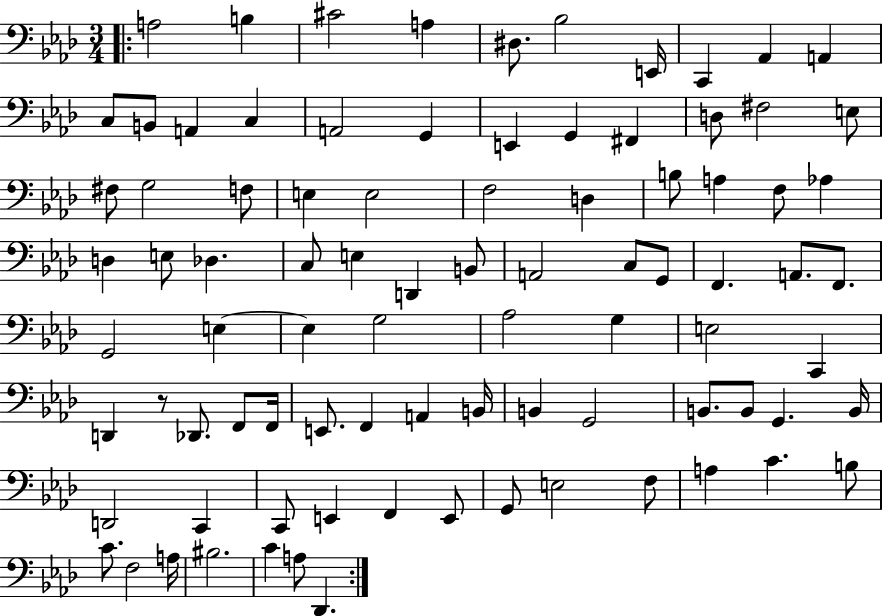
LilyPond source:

{
  \clef bass
  \numericTimeSignature
  \time 3/4
  \key aes \major
  \repeat volta 2 { \bar ".|:" a2 b4 | cis'2 a4 | dis8. bes2 e,16 | c,4 aes,4 a,4 | \break c8 b,8 a,4 c4 | a,2 g,4 | e,4 g,4 fis,4 | d8 fis2 e8 | \break fis8 g2 f8 | e4 e2 | f2 d4 | b8 a4 f8 aes4 | \break d4 e8 des4. | c8 e4 d,4 b,8 | a,2 c8 g,8 | f,4. a,8. f,8. | \break g,2 e4~ | e4 g2 | aes2 g4 | e2 c,4 | \break d,4 r8 des,8. f,8 f,16 | e,8. f,4 a,4 b,16 | b,4 g,2 | b,8. b,8 g,4. b,16 | \break d,2 c,4 | c,8 e,4 f,4 e,8 | g,8 e2 f8 | a4 c'4. b8 | \break c'8. f2 a16 | bis2. | c'4 a8 des,4. | }
}